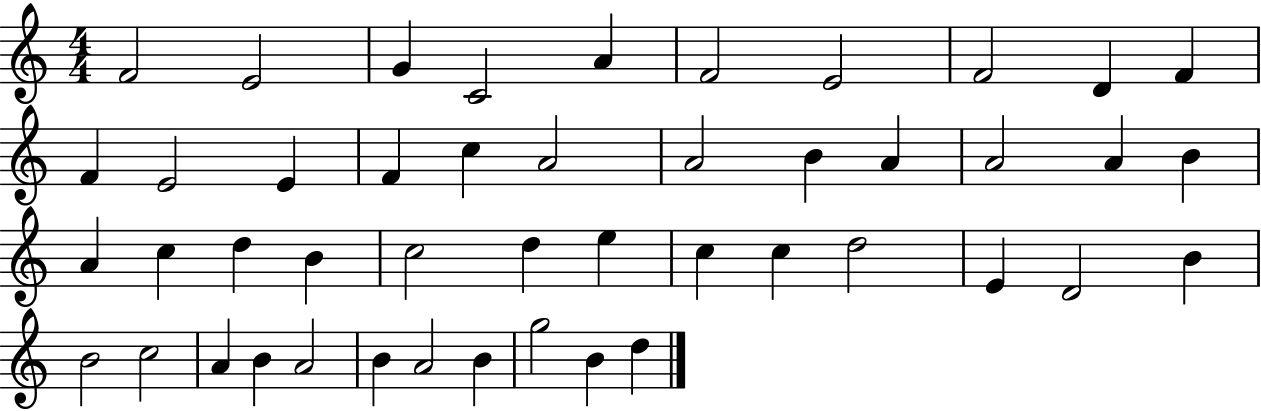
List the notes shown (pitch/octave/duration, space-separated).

F4/h E4/h G4/q C4/h A4/q F4/h E4/h F4/h D4/q F4/q F4/q E4/h E4/q F4/q C5/q A4/h A4/h B4/q A4/q A4/h A4/q B4/q A4/q C5/q D5/q B4/q C5/h D5/q E5/q C5/q C5/q D5/h E4/q D4/h B4/q B4/h C5/h A4/q B4/q A4/h B4/q A4/h B4/q G5/h B4/q D5/q